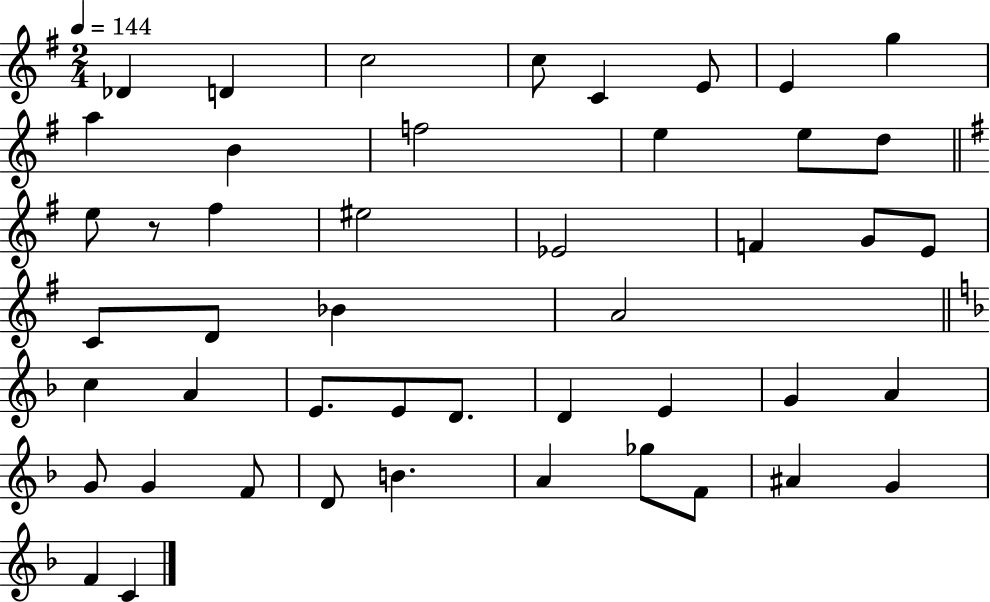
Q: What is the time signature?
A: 2/4